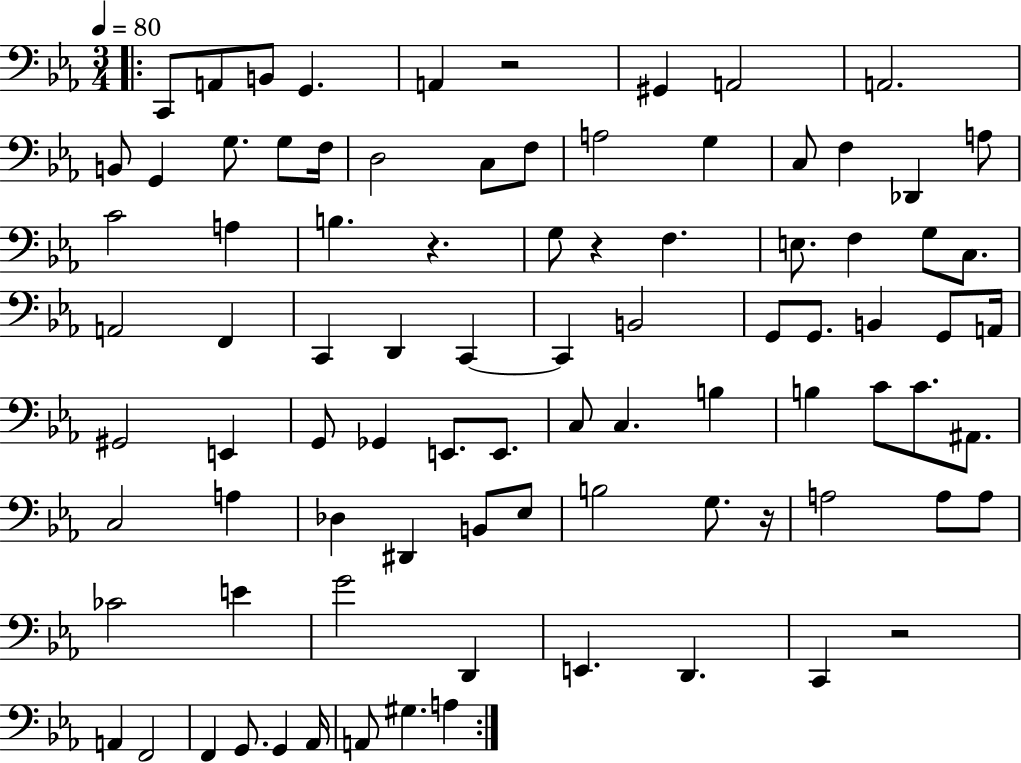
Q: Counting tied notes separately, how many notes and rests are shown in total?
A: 88